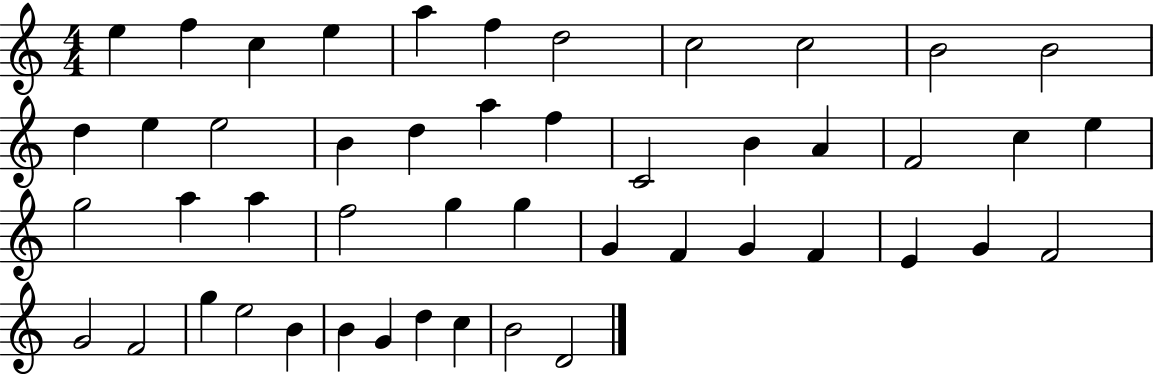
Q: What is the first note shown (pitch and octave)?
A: E5